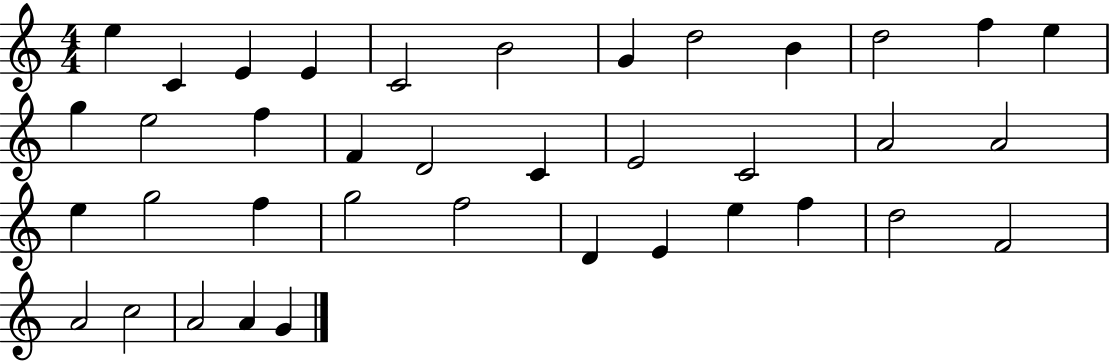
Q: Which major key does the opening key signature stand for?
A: C major